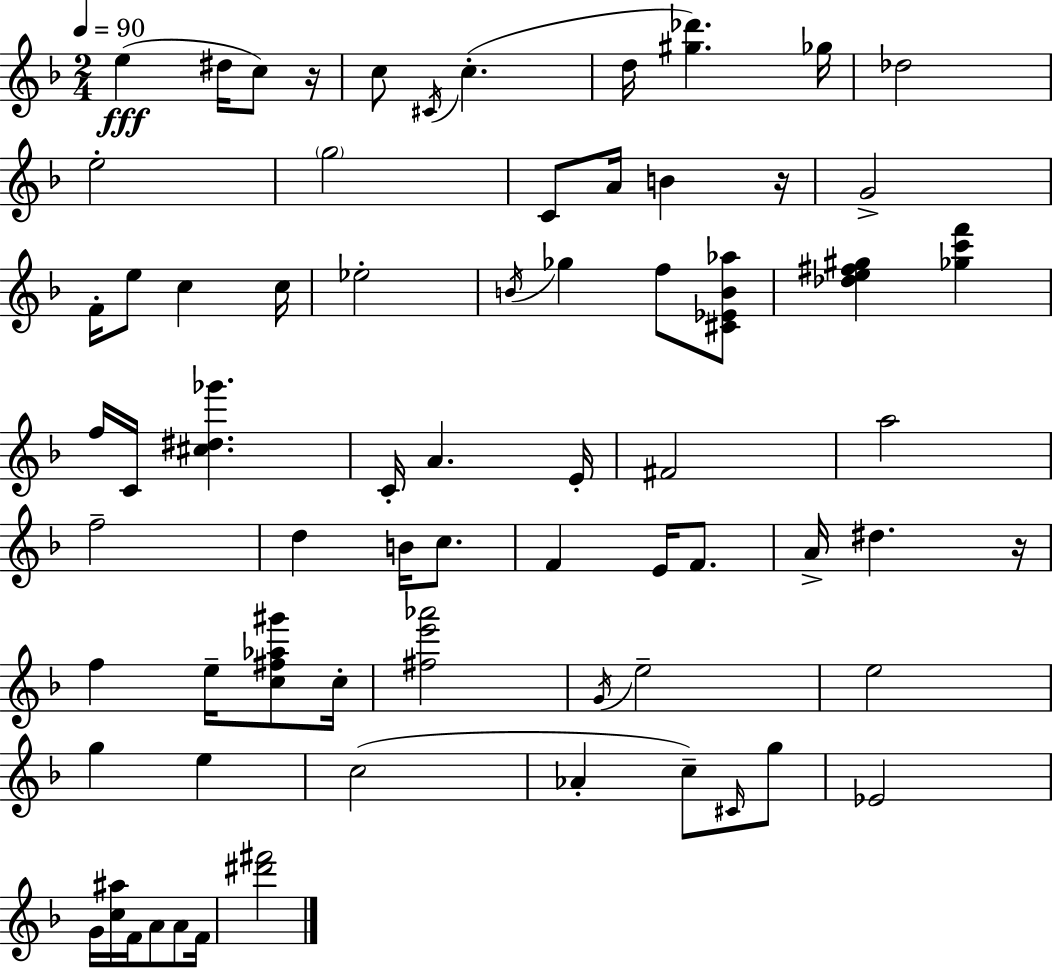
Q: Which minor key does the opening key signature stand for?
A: D minor